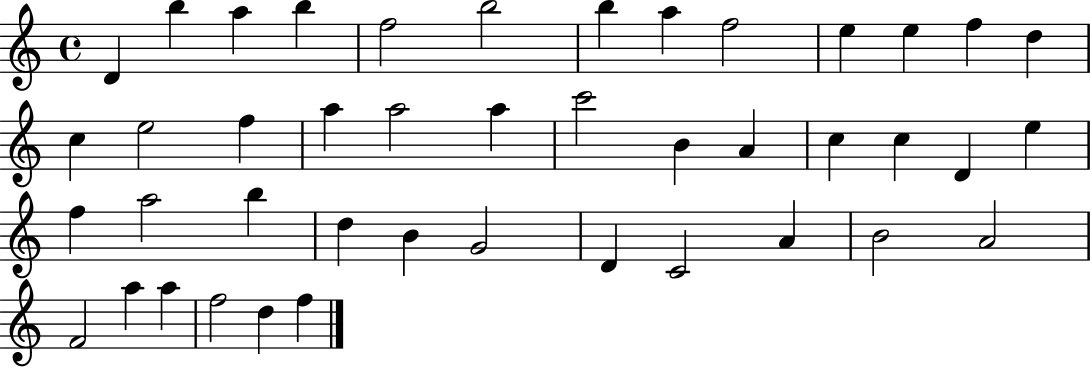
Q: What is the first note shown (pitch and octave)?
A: D4